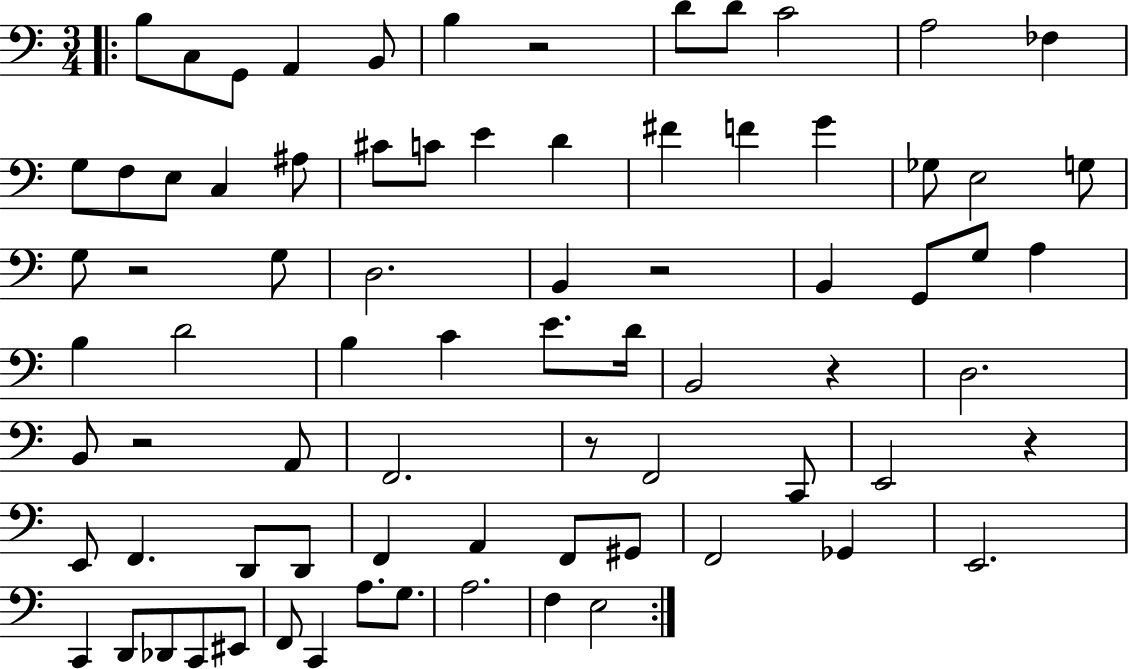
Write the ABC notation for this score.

X:1
T:
M:3/4
L:1/8
K:C clef=bass
|: B, C, G,, A,,2 B,, | B,2 z4 | D D C4 | A,4 _F,2 |
G, F, E, C,2 ^A, | ^C =C E2 D2 | ^F2 =F2 G2 | _G, E,4 =G, |
G, z4 G, | D,6 | B,,2 z4 | B,,2 G,, G, A,2 |
B,2 D4 | B,2 C2 E3/2 D/2 | B,,4 z2 | D,6 |
B,, z4 A,, | F,,6 | z F,,4 C,, | E,,4 z2 |
E,, F,,3 D,, D,, | F,,2 A,,2 F,, ^G,, | F,,4 _G,,2 | E,,6 |
C,,2 D,, _D,, C,, ^E,, | F,, C,,2 A,3/2 G,3/2 | A,6 | F,2 E,4 :|